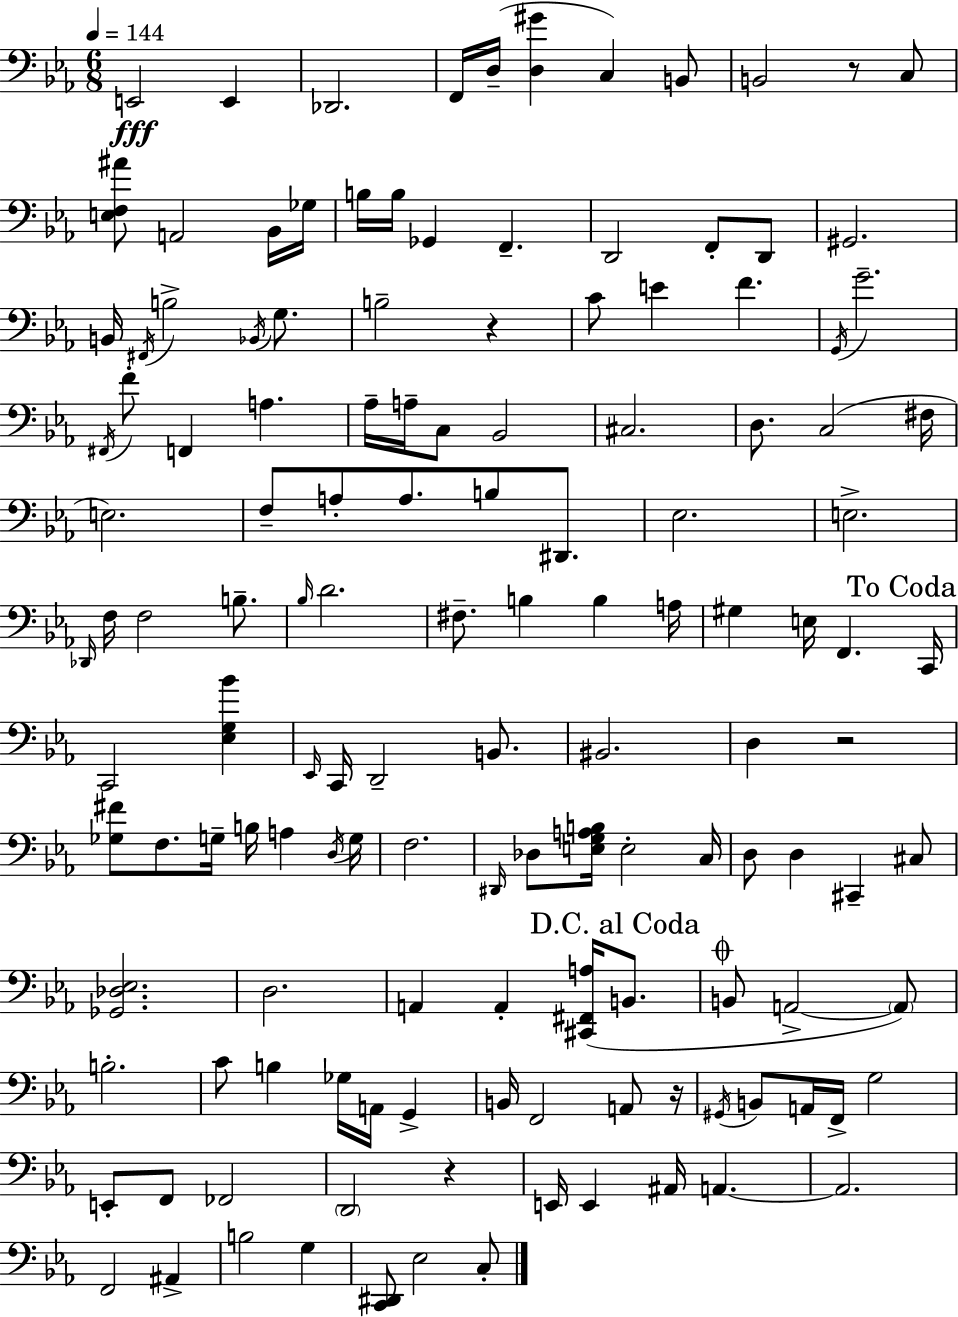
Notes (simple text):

E2/h E2/q Db2/h. F2/s D3/s [D3,G#4]/q C3/q B2/e B2/h R/e C3/e [E3,F3,A#4]/e A2/h Bb2/s Gb3/s B3/s B3/s Gb2/q F2/q. D2/h F2/e D2/e G#2/h. B2/s {F#2/s} B3/h {Bb2/s} G3/e. B3/h R/q C4/e E4/q F4/q. {G2/s} G4/h. {F#2/s} F4/e F2/q A3/q. Ab3/s A3/s C3/e Bb2/h C#3/h. D3/e. C3/h F#3/s E3/h. F3/e A3/e A3/e. B3/e D#2/e. Eb3/h. E3/h. {Db2/s} F3/s F3/h B3/e. {Bb3/s} D4/h. F#3/e. B3/q B3/q A3/s G#3/q E3/s F2/q. C2/s C2/h [Eb3,G3,Bb4]/q {Eb2/s} C2/s D2/h B2/e. B#2/h. D3/q R/h [Gb3,F#4]/e F3/e. G3/s B3/s A3/q {D3/s} G3/s F3/h. {D#2/s} Db3/e [E3,G3,A3,B3]/s E3/h C3/s D3/e D3/q C#2/q C#3/e [Gb2,Db3,Eb3]/h. D3/h. A2/q A2/q [C#2,F#2,A3]/s B2/e. B2/e A2/h A2/e B3/h. C4/e B3/q Gb3/s A2/s G2/q B2/s F2/h A2/e R/s {G#2/s} B2/e A2/s F2/s G3/h E2/e F2/e Fb2/h D2/h R/q E2/s E2/q A#2/s A2/q. A2/h. F2/h A#2/q B3/h G3/q [C2,D#2]/e Eb3/h C3/e